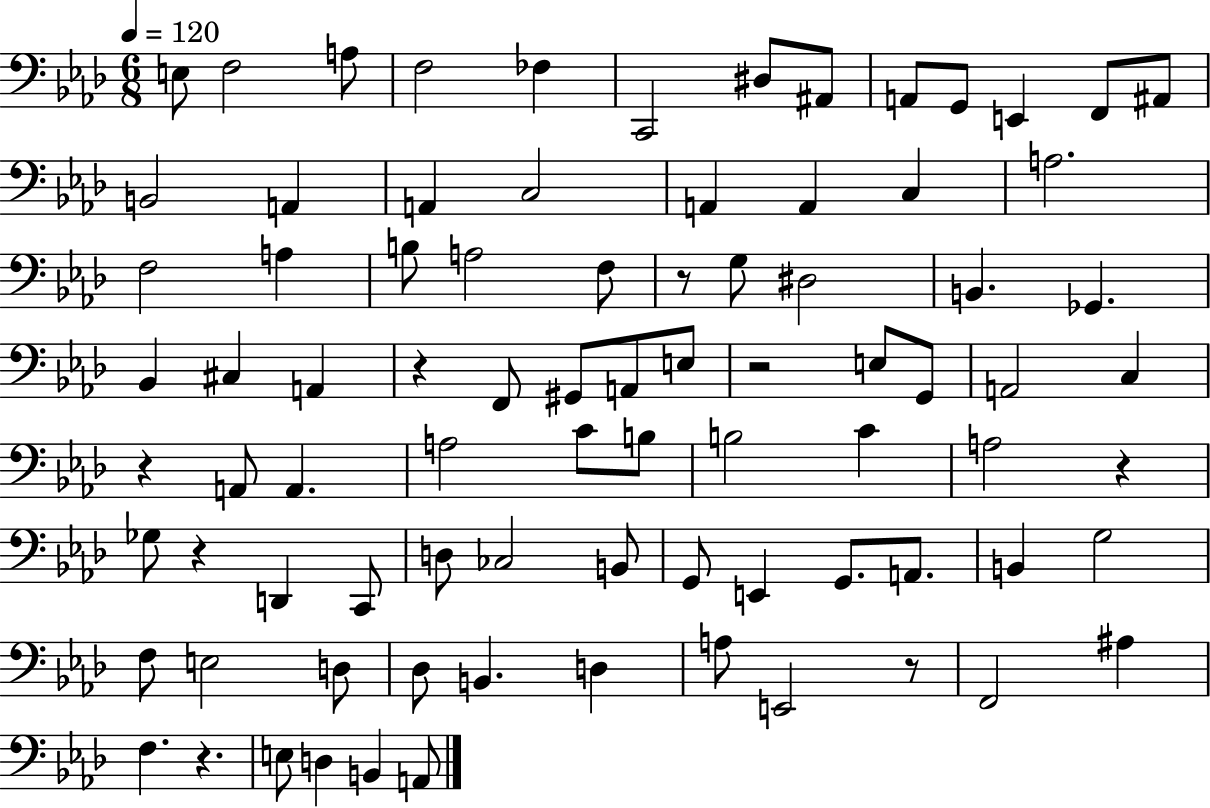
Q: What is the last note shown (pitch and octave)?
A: A2